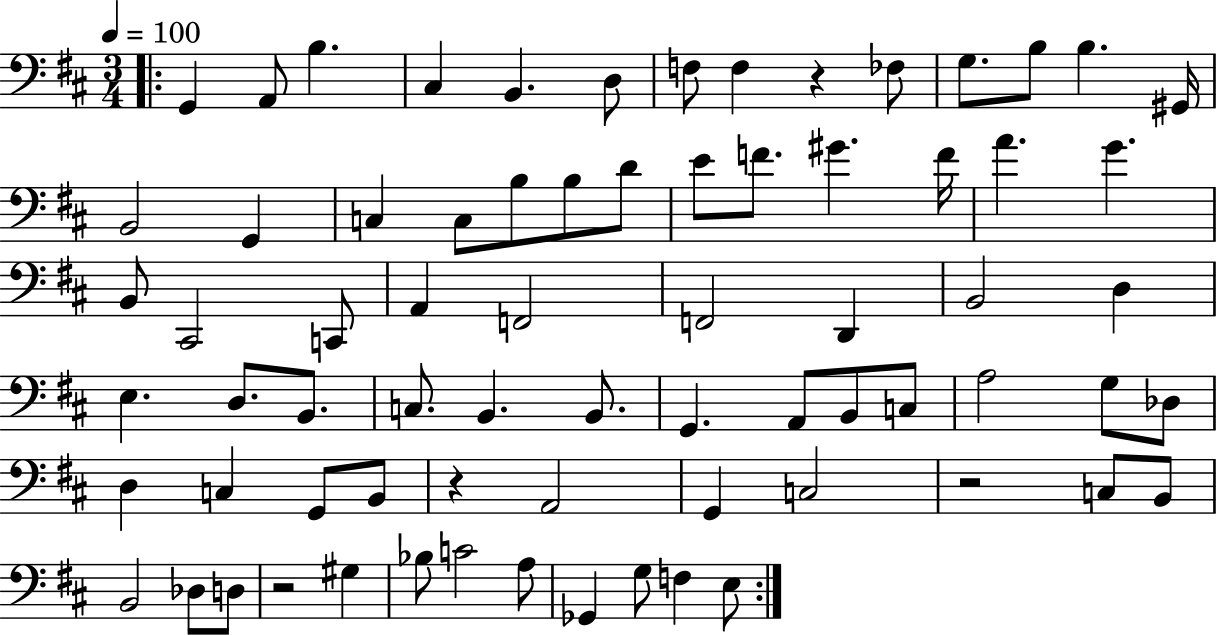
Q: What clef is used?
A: bass